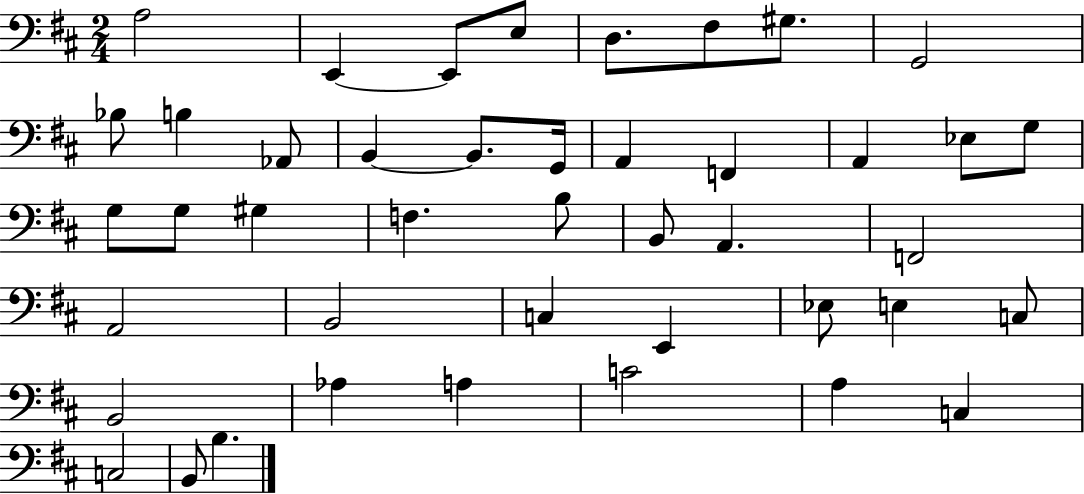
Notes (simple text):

A3/h E2/q E2/e E3/e D3/e. F#3/e G#3/e. G2/h Bb3/e B3/q Ab2/e B2/q B2/e. G2/s A2/q F2/q A2/q Eb3/e G3/e G3/e G3/e G#3/q F3/q. B3/e B2/e A2/q. F2/h A2/h B2/h C3/q E2/q Eb3/e E3/q C3/e B2/h Ab3/q A3/q C4/h A3/q C3/q C3/h B2/e B3/q.